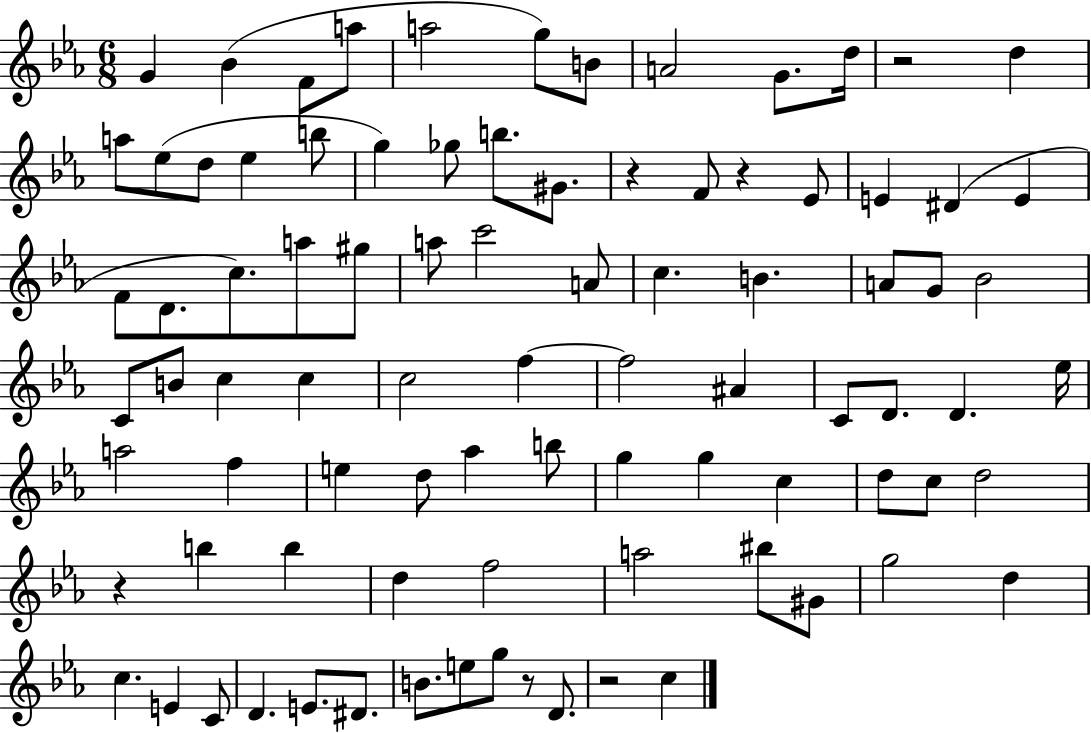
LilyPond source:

{
  \clef treble
  \numericTimeSignature
  \time 6/8
  \key ees \major
  g'4 bes'4( f'8 a''8 | a''2 g''8) b'8 | a'2 g'8. d''16 | r2 d''4 | \break a''8 ees''8( d''8 ees''4 b''8 | g''4) ges''8 b''8. gis'8. | r4 f'8 r4 ees'8 | e'4 dis'4( e'4 | \break f'8 d'8. c''8.) a''8 gis''8 | a''8 c'''2 a'8 | c''4. b'4. | a'8 g'8 bes'2 | \break c'8 b'8 c''4 c''4 | c''2 f''4~ | f''2 ais'4 | c'8 d'8. d'4. ees''16 | \break a''2 f''4 | e''4 d''8 aes''4 b''8 | g''4 g''4 c''4 | d''8 c''8 d''2 | \break r4 b''4 b''4 | d''4 f''2 | a''2 bis''8 gis'8 | g''2 d''4 | \break c''4. e'4 c'8 | d'4. e'8. dis'8. | b'8. e''8 g''8 r8 d'8. | r2 c''4 | \break \bar "|."
}